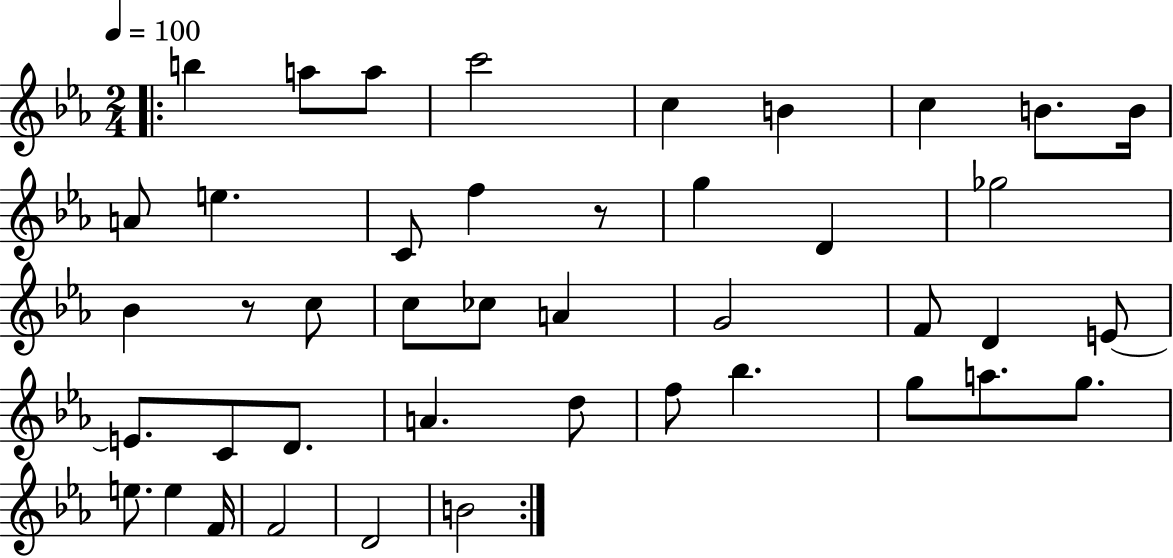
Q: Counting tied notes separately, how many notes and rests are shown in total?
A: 43